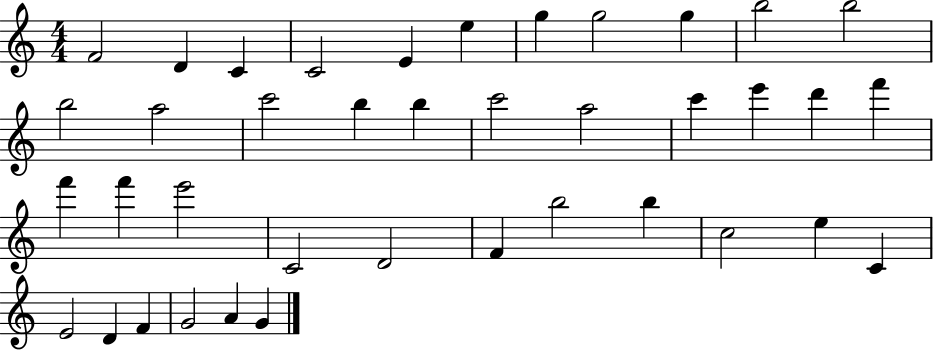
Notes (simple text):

F4/h D4/q C4/q C4/h E4/q E5/q G5/q G5/h G5/q B5/h B5/h B5/h A5/h C6/h B5/q B5/q C6/h A5/h C6/q E6/q D6/q F6/q F6/q F6/q E6/h C4/h D4/h F4/q B5/h B5/q C5/h E5/q C4/q E4/h D4/q F4/q G4/h A4/q G4/q